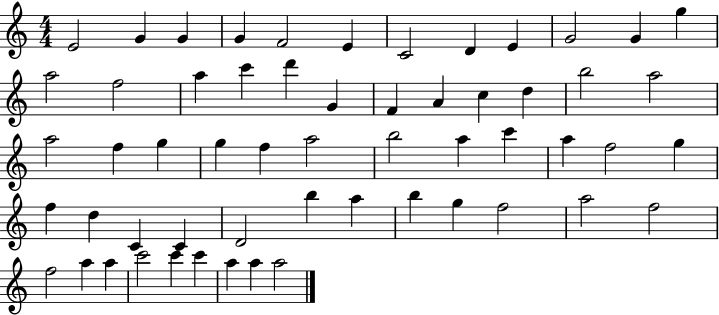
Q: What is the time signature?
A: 4/4